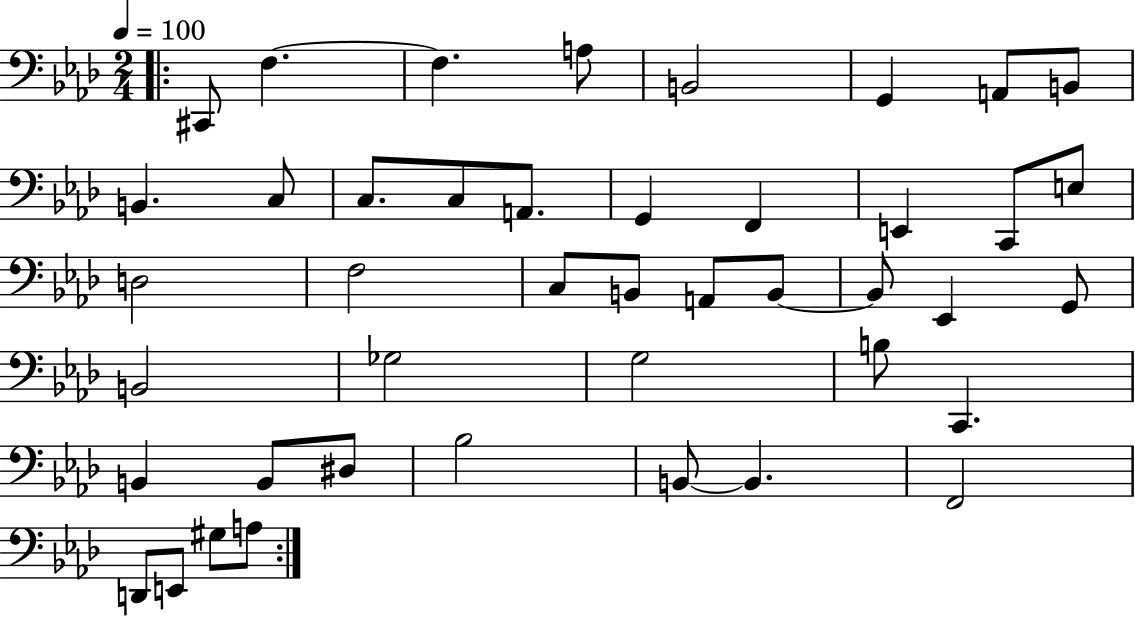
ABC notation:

X:1
T:
M:2/4
L:1/8
Q:1/4=100
K:Ab clef=bass
|: ^C,, F,3- | F,3 =A, | =B,,4 | G,,2 =A,, =B,, |
=B,,3 C, | C,3/2 C, =A,,3/2 | G,,2 F,,2 | =E,,2 C,, =E, |
=D,4 | F,4 | C, =B,, =A,, =B,,- | =B,, E,,2 G,, |
=B,,4 | _G,4 | G,4 | =B, C,,3 |
=B,,2 =B,, ^D, | B,4 | =B,,- =B,,3 | F,,4 |
=D,, =E,, ^G, =A, :|